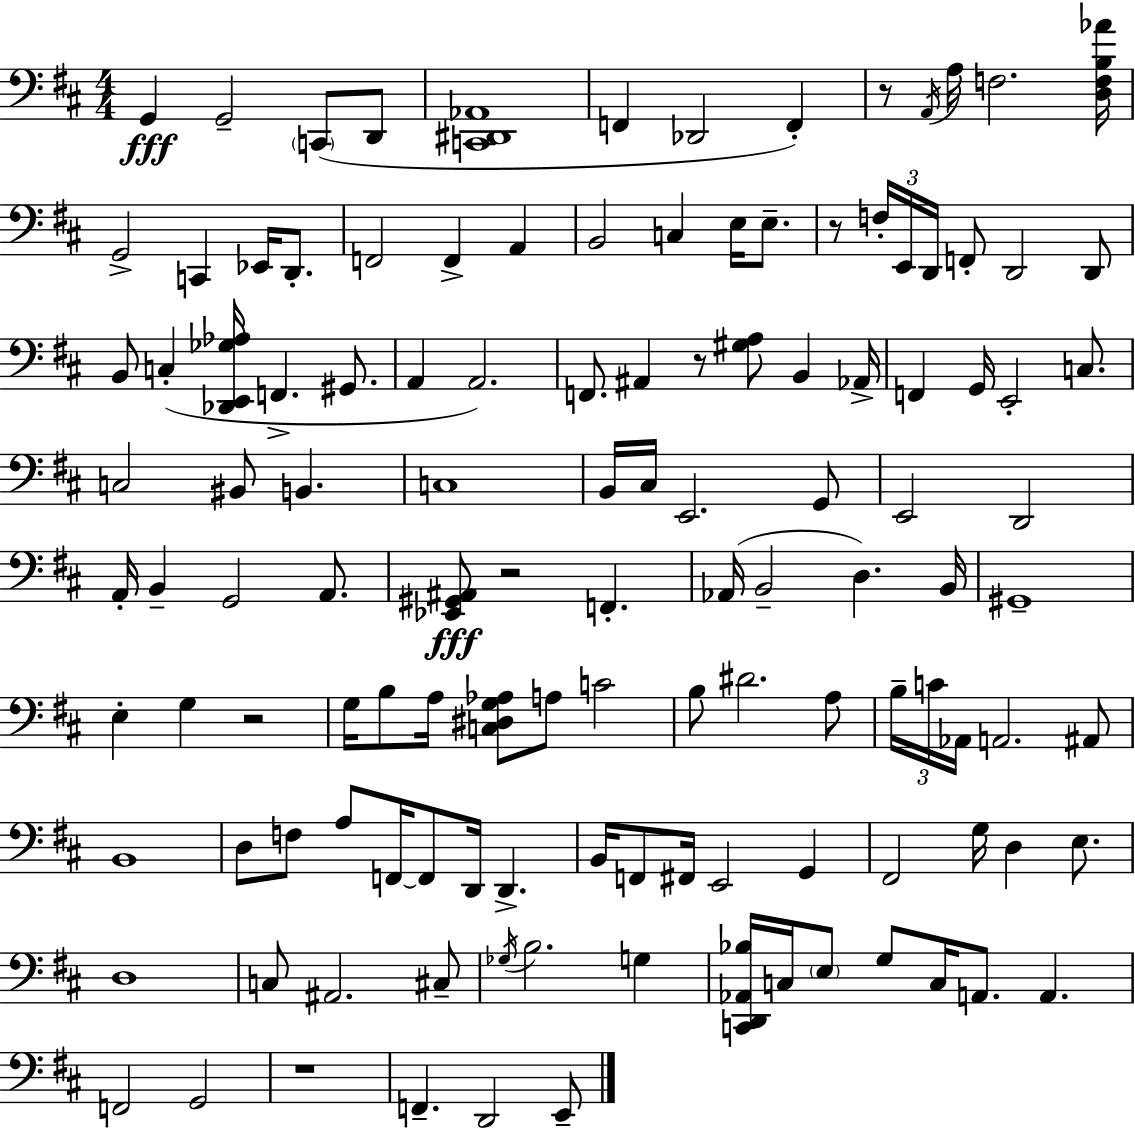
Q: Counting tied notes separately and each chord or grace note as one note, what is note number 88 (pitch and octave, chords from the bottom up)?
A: F2